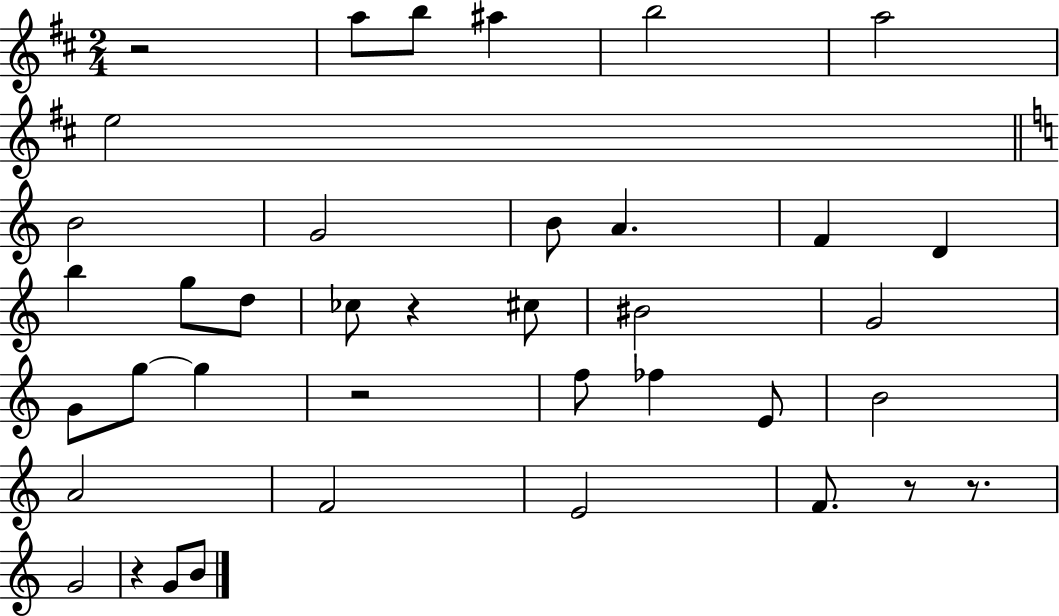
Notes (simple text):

R/h A5/e B5/e A#5/q B5/h A5/h E5/h B4/h G4/h B4/e A4/q. F4/q D4/q B5/q G5/e D5/e Cb5/e R/q C#5/e B#4/h G4/h G4/e G5/e G5/q R/h F5/e Fb5/q E4/e B4/h A4/h F4/h E4/h F4/e. R/e R/e. G4/h R/q G4/e B4/e